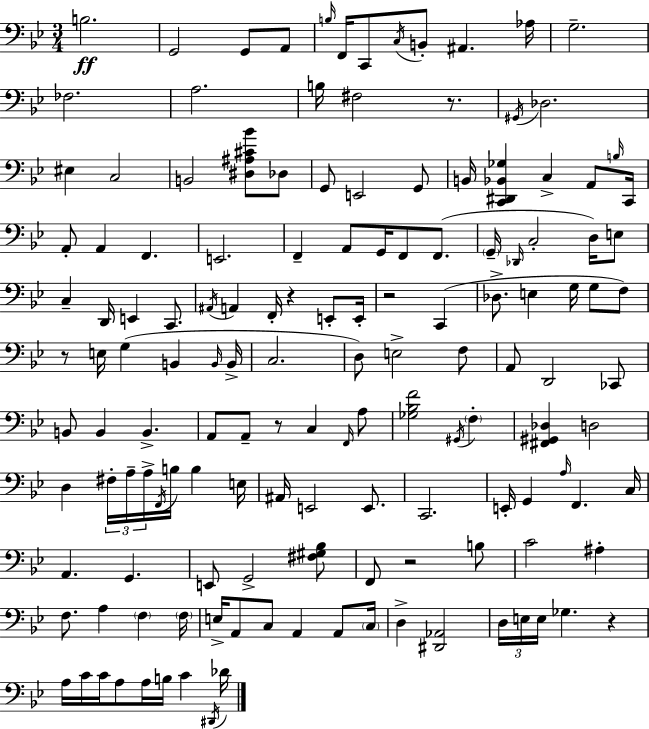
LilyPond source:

{
  \clef bass
  \numericTimeSignature
  \time 3/4
  \key bes \major
  b2.\ff | g,2 g,8 a,8 | \grace { b16 } f,16 c,8 \acciaccatura { c16 } b,8-. ais,4. aes16 | g2.-- | \break fes2. | a2. | b16 fis2 r8. | \acciaccatura { gis,16 } des2. | \break eis4 c2 | b,2 <dis ais cis' bes'>8 des8 | g,8 e,2 g,8 | b,16 <c, dis, bes, ges>4 c4-> a,8 \grace { b16 } c,16 | \break a,8-. a,4 f,4. | e,2. | f,4-- a,8 g,16 f,8 f,8.( | \parenthesize g,16-- \grace { des,16 } c2-. d16) e8 | \break c4-- d,16 e,4 c,8. | \acciaccatura { ais,16 } a,4 f,16-. r4 e,8-. e,16-. | r2 c,4( | des8.-> e4 g16 g8 f8) | \break r8 e16 g4( b,4 \grace { b,16 } b,16-> | c2. | d8) e2-> f8 | a,8 d,2 ces,8 | \break b,8 b,4 b,4.-> | a,8 a,8-- r8 c4 \grace { f,16 } a8 | <ges bes f'>2 \acciaccatura { gis,16 } \parenthesize f4-. | <fis, gis, des>4 d2 | \break d4 \tuplet 3/2 { fis16-. a16-- a16-> } \acciaccatura { f,16 } b16 b4 e16 | ais,16 e,2 e,8. | c,2. | e,16-. g,4 \grace { a16 } f,4. c16 | \break a,4. g,4. | e,8 g,2-> <fis gis bes>8 | f,8 r2 b8 | c'2 ais4-. | \break f8. a4 \parenthesize f4 \parenthesize f16 | e16-> a,8 c8 a,4 a,8 \parenthesize c16 | d4-> <dis, aes,>2 | \tuplet 3/2 { d16 e16 e16 } ges4. r4 | \break a16 c'16 c'16 a8 a16 b16 c'4 \acciaccatura { dis,16 } des'16 | \bar "|."
}